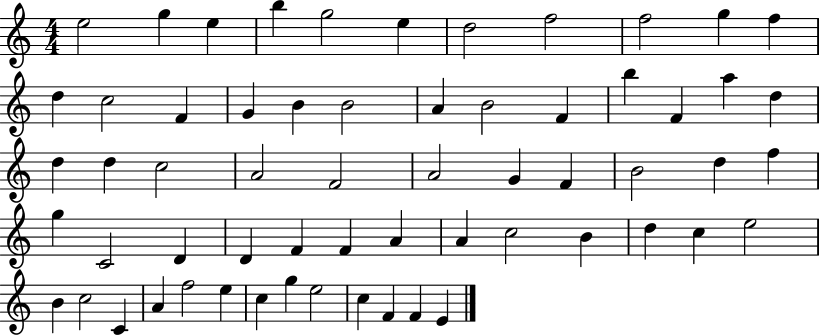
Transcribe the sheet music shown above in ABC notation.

X:1
T:
M:4/4
L:1/8
K:C
e4 g2 e2 | b2 g4 e2 | d4 f4 | f4 g2 f2 |
d2 c4 F2 | G2 B2 B4 | A2 B4 F2 | b2 F2 a2 d2 |
d2 d2 c4 | A4 F4 | A4 G2 F2 | B4 d2 f2 |
g2 C4 D2 | D2 F2 F2 A2 | A2 c4 B2 | d2 c2 e4 |
B2 c4 C2 | A2 f4 e2 | c2 g2 e4 | c2 F2 F2 E2 |]